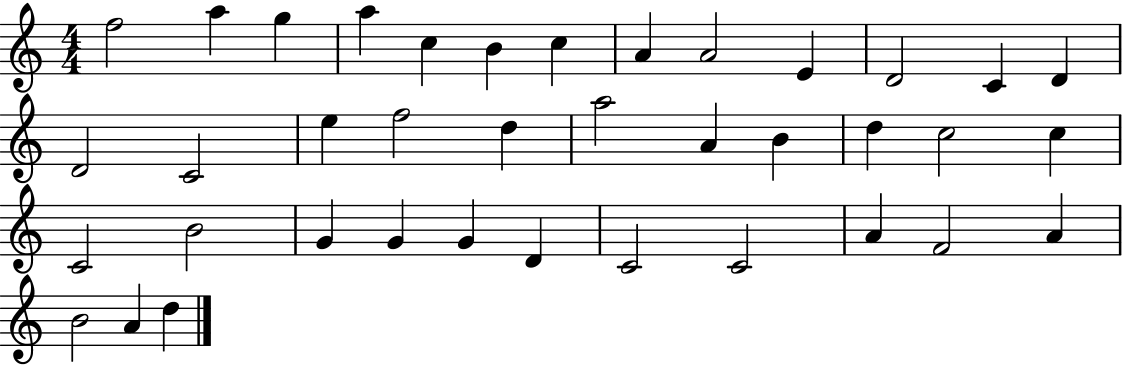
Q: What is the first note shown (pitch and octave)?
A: F5